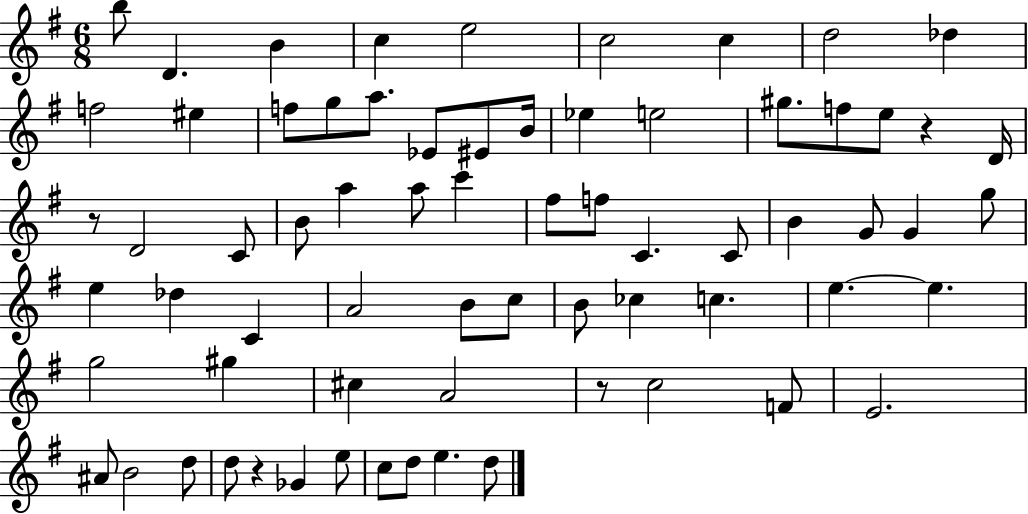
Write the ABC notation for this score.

X:1
T:
M:6/8
L:1/8
K:G
b D3 B2 | c2 e4 | c4 c2 | d4 _d2 |
=f4 ^e2 | =f g a3/2 _E ^E B/2 | _e2 =e4 | ^g3/2 =f e z2 D/2 |
z D4 C | B a2 a c'2 | f =f C3 C | B2 G G2 g |
e2 _d2 C2 | A4 B c | B _c2 =c3 | e3- e3 |
g4 ^g2 | ^c2 A4 | z c4 =F | E6 |
^A B4 d | d z2 _G2 e | c d e3 d |]